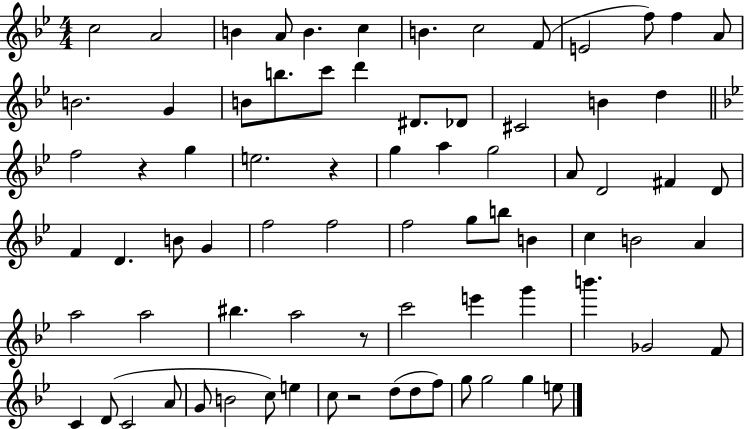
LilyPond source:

{
  \clef treble
  \numericTimeSignature
  \time 4/4
  \key bes \major
  c''2 a'2 | b'4 a'8 b'4. c''4 | b'4. c''2 f'8( | e'2 f''8) f''4 a'8 | \break b'2. g'4 | b'8 b''8. c'''8 d'''4 dis'8. des'8 | cis'2 b'4 d''4 | \bar "||" \break \key bes \major f''2 r4 g''4 | e''2. r4 | g''4 a''4 g''2 | a'8 d'2 fis'4 d'8 | \break f'4 d'4. b'8 g'4 | f''2 f''2 | f''2 g''8 b''8 b'4 | c''4 b'2 a'4 | \break a''2 a''2 | bis''4. a''2 r8 | c'''2 e'''4 g'''4 | b'''4. ges'2 f'8 | \break c'4 d'8( c'2 a'8 | g'8 b'2 c''8) e''4 | c''8 r2 d''8( d''8 f''8) | g''8 g''2 g''4 e''8 | \break \bar "|."
}